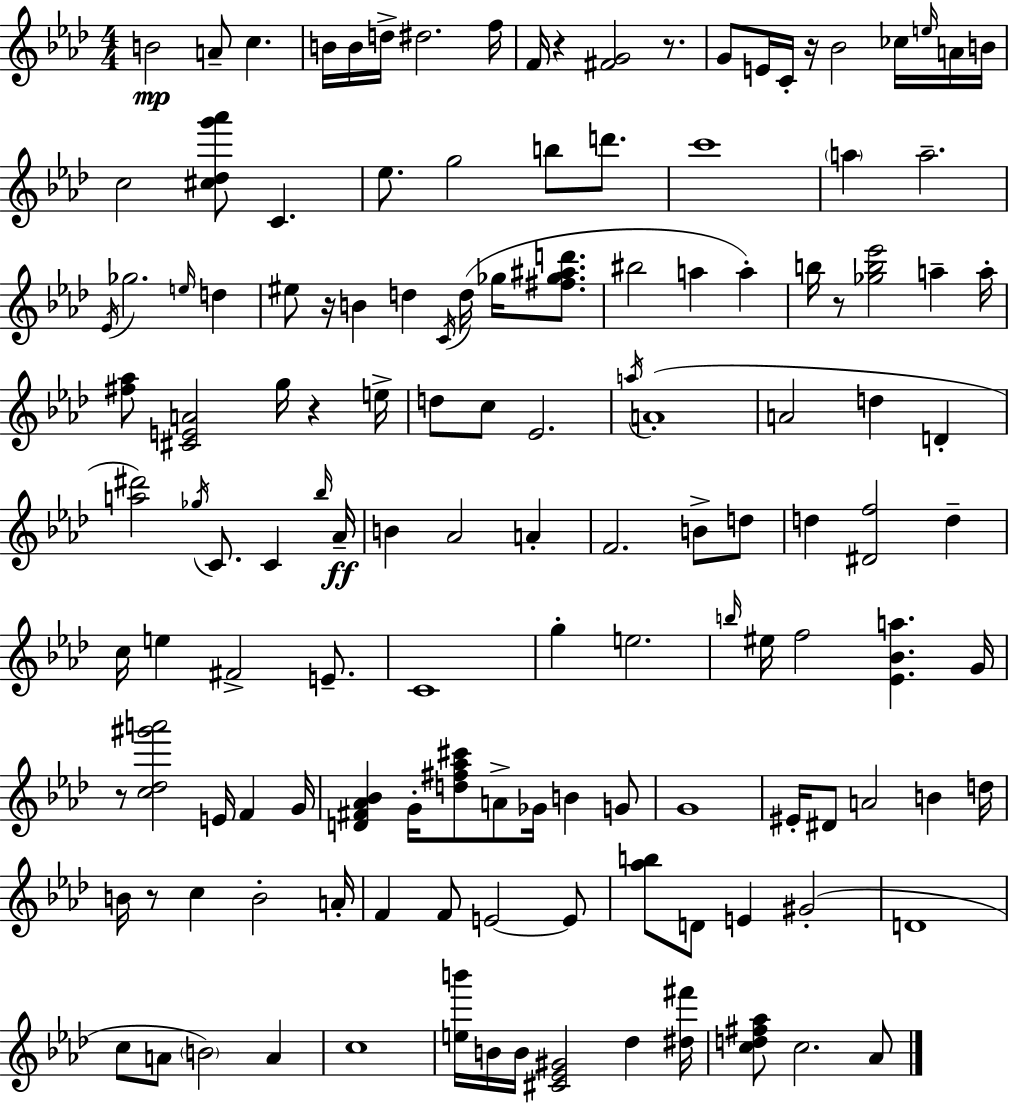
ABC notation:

X:1
T:
M:4/4
L:1/8
K:Ab
!mp!=B4 !tenuto!=A c3 | =B/2 =B/2 !accent!=d/2 ^d6 f/2 | F/2 z2 [^FG]4 z3/2 | G =E/2 .C/2 z/2 B4 _c/2 {=e/2} =A/2 =B/2 |
c4 [^cdg'a'] =C3 | e3/2 g4 =b =d'3/2 | c'8 | =a2 !tenuto!=a6 |
{/E/2} _g6 {=e/2} =d2 | ^e z/2 =B2 =d2 {/C/2} (=d/2 _g/2 [^f_g^a=d']3/2 | ^b4 =a2 .=a2) | =b/2 z [_g=be']4 !tenuto!=a2 .=a/2 |
[^fa] [^C=E=A]4 g/2 z2 !accent!=e/2 | =d c E6 | {/=a/2} (.=A8 | =A4 =d2 .=D2 |
[=a^d']4) {/_g/2} C3/2 C2 {b/2} !ff!!tenuto!_A/2 | =B2 A4 .=A2 | F6 !accent!=B =d | =d2 [^Df]4 !tenuto!=d2 |
c/2 =e2 !accent!^F4 !tenuto!=E3/2 | C8 | .g2 =e6 | {=b/2} ^e/2 f4 [_E_B=a]3 G/2 |
z [cd^g'=a']4 =E/2 F2 =G/2 | [=D^FAB]2 .G/2 [=d^fa^c'] !accent!=A _G/2 =B2 =G | G8 | .^E/2 ^D =A4 =B2 =d/2 |
=B/2 z c2 .=B4 .=A/2 | F2 F =E4- =E | [a=b] =D =E2 (.^G4 | =D8 |
c =A =B4) =A2 | c8 | [=e=b']/2 =B/2 =B/2 [^C_E^G]4 d2 [^d^f']/2 | [c=d^fa] c6 A |]